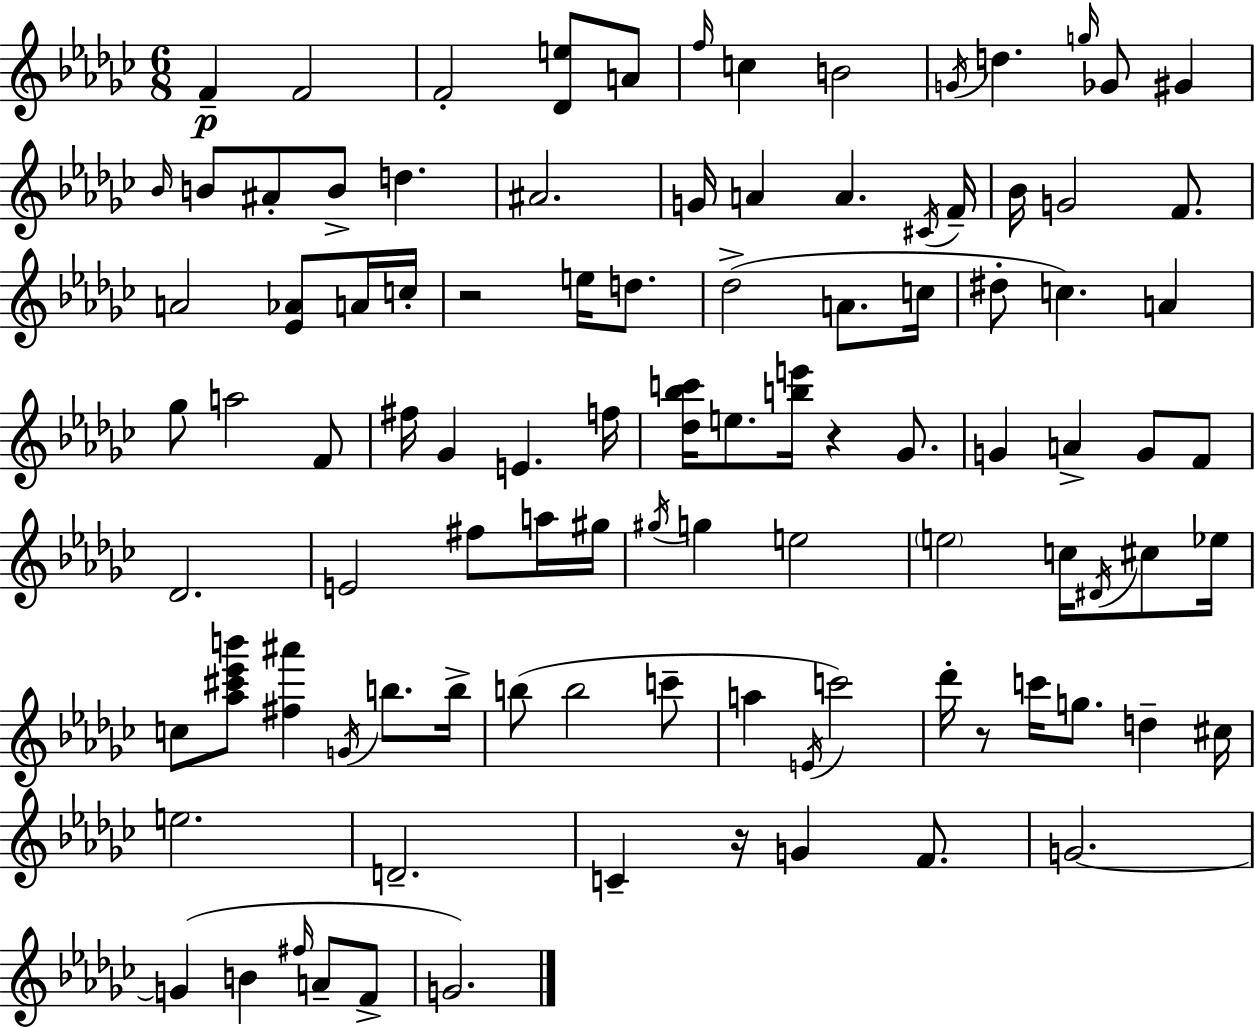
X:1
T:
M:6/8
L:1/8
K:Ebm
!p!!tenuto!F2 F4 | .F4 [D=e] =A | {f/2} =c2 =B4 | {/=G/2} =d3 {=g/2} _G ^G2 |
{B/2} =B .^A !accent!=B =d3 | ^A6 | =G/2 =A2 =A3 {/^C/2} !tenuto!F/2 | B/2 =G4 F3/2 |
=A4 [E_A] =A/2 .=c/2 | z4 =e/2 =d3/2 | (!accent!d4 =A3/2 =c/2 | .^d =c3) =A2 |
g =a4 F | ^f/2 G2 =E3 =f/2 | [db=c']/2 =e3/2 [=b=e']/2 z2 G3/2 | =G2 !accent!=A2 =G F |
D6 | =E4 ^f =a/2 ^g/2 | {/^g/2} =g2 =e4 | =e4 =c/2 {/^D/2} ^c _e/2 |
=c [a^c'e'=b'] [^f^a']2 {/=G/2} =b3/2 !accent!=b/2 | (=b =b4 !tenuto!=c' | =a2 {/=E/2} =c'4) | .d'/2 z =c'/2 =g3/2 !tenuto!=d2 ^c/2 |
=e6 | !tenuto!=D6 | !tenuto!=C2 z/2 =G2 F3/2 | =G6- |
(=G2 =B2 {^f/2} !tenuto!=A !accent!=F | =G6) |]